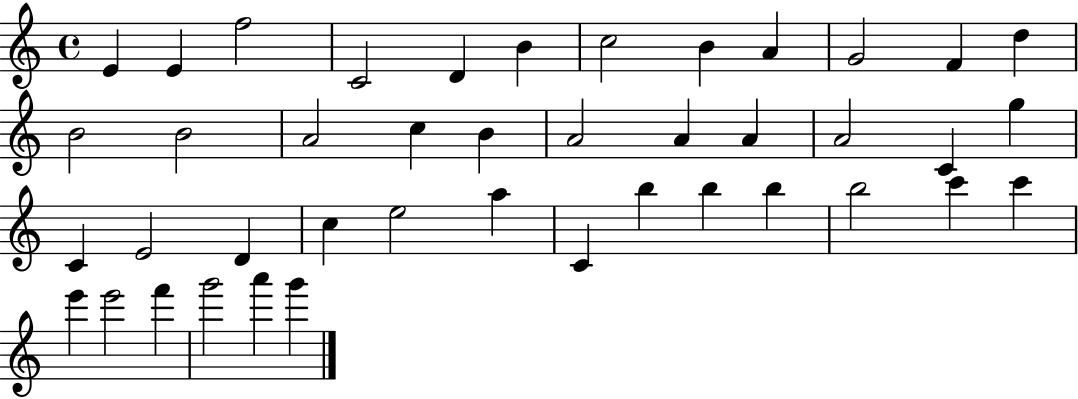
X:1
T:
M:C
L:1/8
K:C
E2 E2 f4 | C4 D2 B2 | c4 B2 A2 | G4 F2 d2 |
B4 B4 | A4 c2 B2 | A4 A2 A2 | A4 C2 g2 |
C2 E4 D2 | c2 e4 a2 | C2 b2 b2 b2 | b4 c'2 c'2 |
e'2 e'4 f'2 | g'4 a'2 g'2 |]